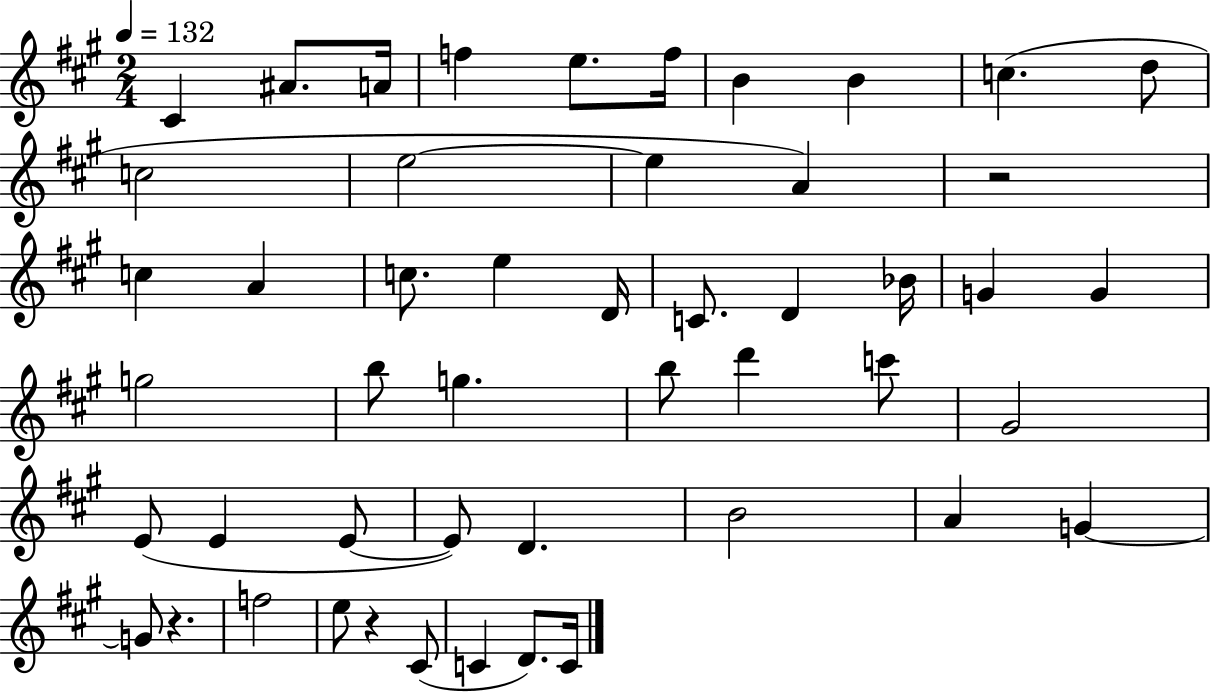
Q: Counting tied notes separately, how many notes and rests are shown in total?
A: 49